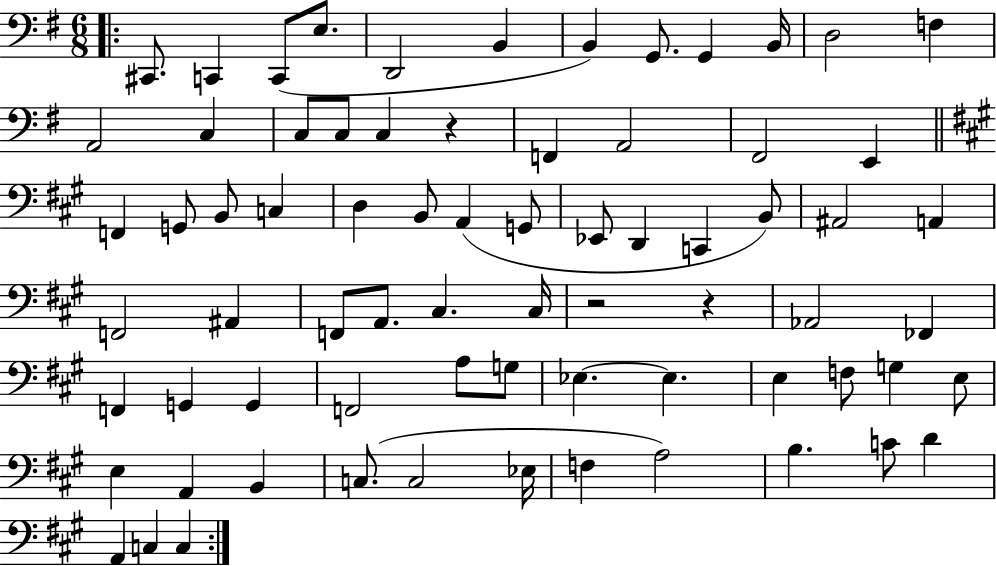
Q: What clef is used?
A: bass